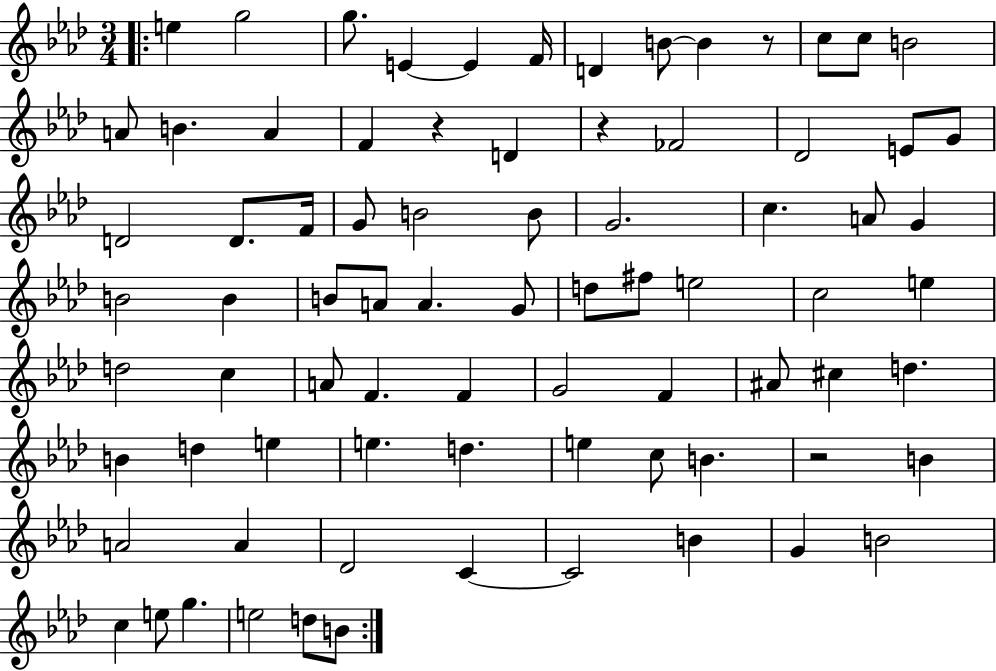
E5/q G5/h G5/e. E4/q E4/q F4/s D4/q B4/e B4/q R/e C5/e C5/e B4/h A4/e B4/q. A4/q F4/q R/q D4/q R/q Fb4/h Db4/h E4/e G4/e D4/h D4/e. F4/s G4/e B4/h B4/e G4/h. C5/q. A4/e G4/q B4/h B4/q B4/e A4/e A4/q. G4/e D5/e F#5/e E5/h C5/h E5/q D5/h C5/q A4/e F4/q. F4/q G4/h F4/q A#4/e C#5/q D5/q. B4/q D5/q E5/q E5/q. D5/q. E5/q C5/e B4/q. R/h B4/q A4/h A4/q Db4/h C4/q C4/h B4/q G4/q B4/h C5/q E5/e G5/q. E5/h D5/e B4/e